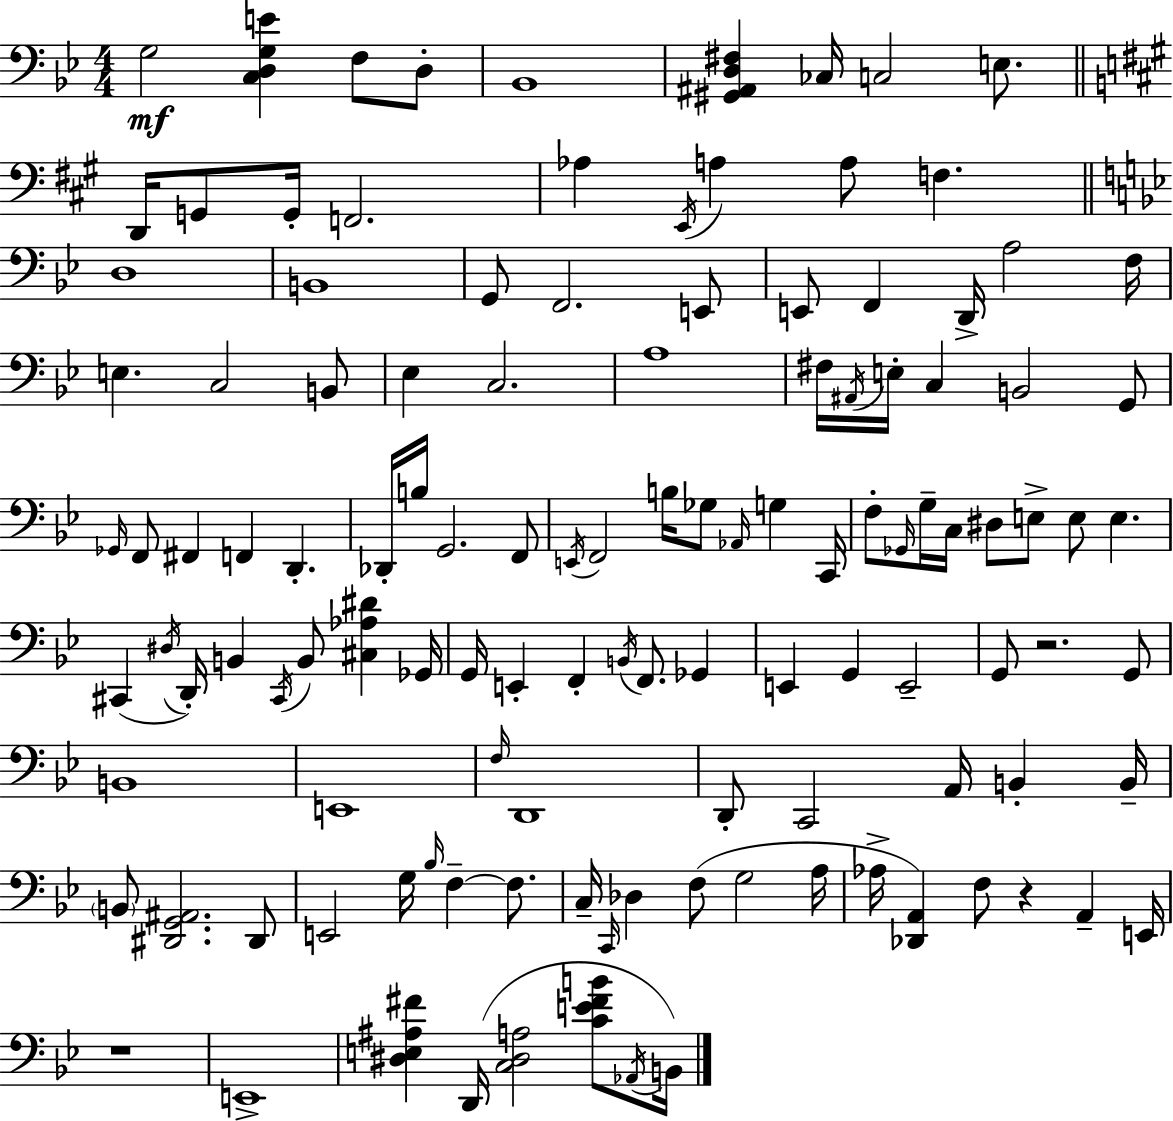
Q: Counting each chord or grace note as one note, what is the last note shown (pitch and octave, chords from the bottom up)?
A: B2